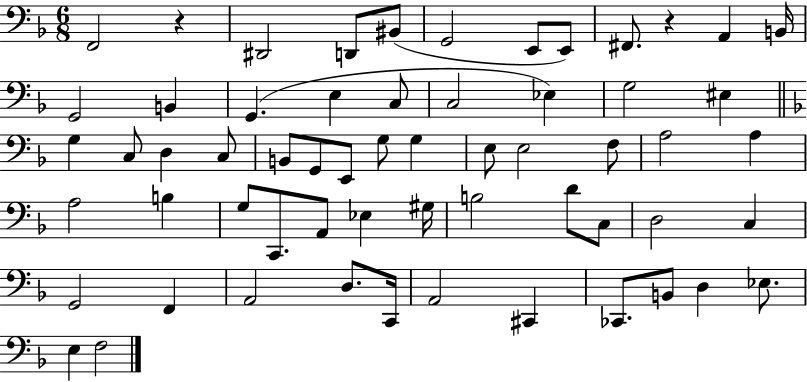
{
  \clef bass
  \numericTimeSignature
  \time 6/8
  \key f \major
  f,2 r4 | dis,2 d,8 bis,8( | g,2 e,8 e,8) | fis,8. r4 a,4 b,16 | \break g,2 b,4 | g,4.( e4 c8 | c2 ees4) | g2 eis4 | \break \bar "||" \break \key f \major g4 c8 d4 c8 | b,8 g,8 e,8 g8 g4 | e8 e2 f8 | a2 a4 | \break a2 b4 | g8 c,8. a,8 ees4 gis16 | b2 d'8 c8 | d2 c4 | \break g,2 f,4 | a,2 d8. c,16 | a,2 cis,4 | ces,8. b,8 d4 ees8. | \break e4 f2 | \bar "|."
}